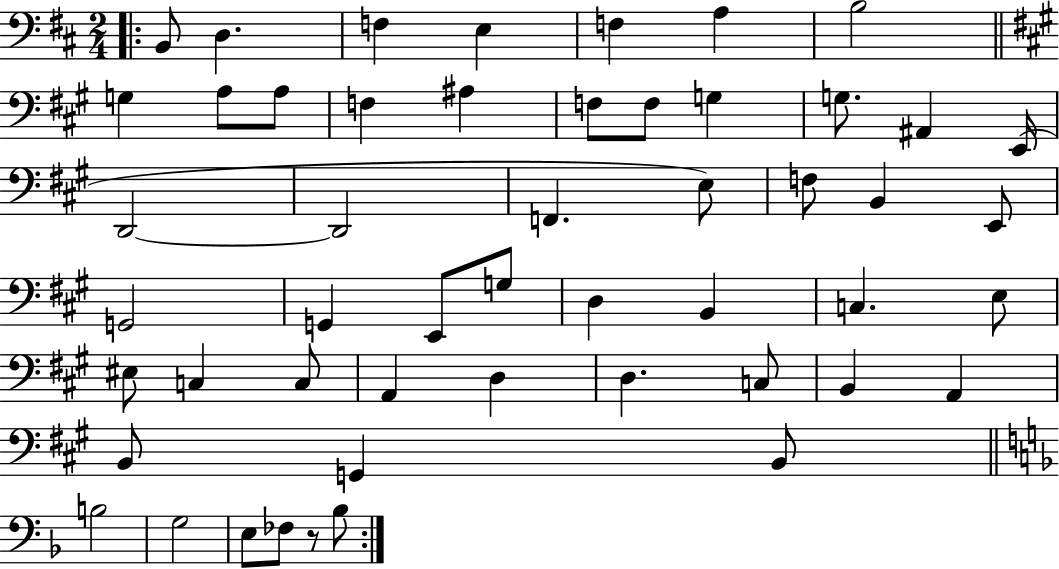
B2/e D3/q. F3/q E3/q F3/q A3/q B3/h G3/q A3/e A3/e F3/q A#3/q F3/e F3/e G3/q G3/e. A#2/q E2/s D2/h D2/h F2/q. E3/e F3/e B2/q E2/e G2/h G2/q E2/e G3/e D3/q B2/q C3/q. E3/e E#3/e C3/q C3/e A2/q D3/q D3/q. C3/e B2/q A2/q B2/e G2/q B2/e B3/h G3/h E3/e Fb3/e R/e Bb3/e